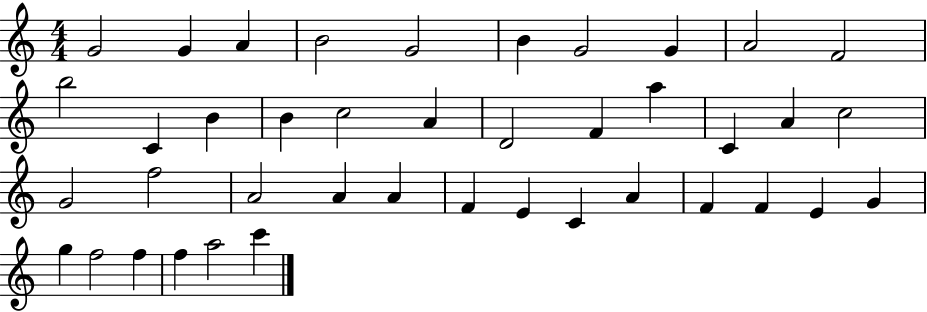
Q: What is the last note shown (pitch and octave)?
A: C6